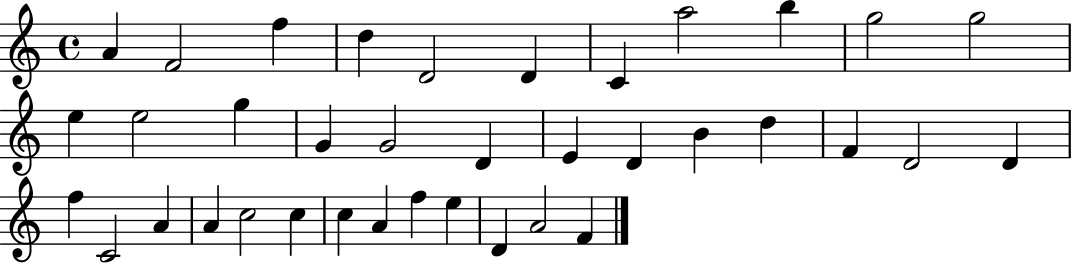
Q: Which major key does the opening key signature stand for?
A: C major